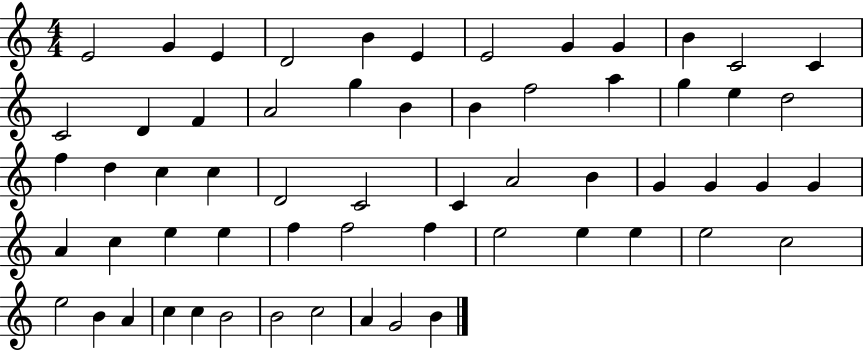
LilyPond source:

{
  \clef treble
  \numericTimeSignature
  \time 4/4
  \key c \major
  e'2 g'4 e'4 | d'2 b'4 e'4 | e'2 g'4 g'4 | b'4 c'2 c'4 | \break c'2 d'4 f'4 | a'2 g''4 b'4 | b'4 f''2 a''4 | g''4 e''4 d''2 | \break f''4 d''4 c''4 c''4 | d'2 c'2 | c'4 a'2 b'4 | g'4 g'4 g'4 g'4 | \break a'4 c''4 e''4 e''4 | f''4 f''2 f''4 | e''2 e''4 e''4 | e''2 c''2 | \break e''2 b'4 a'4 | c''4 c''4 b'2 | b'2 c''2 | a'4 g'2 b'4 | \break \bar "|."
}